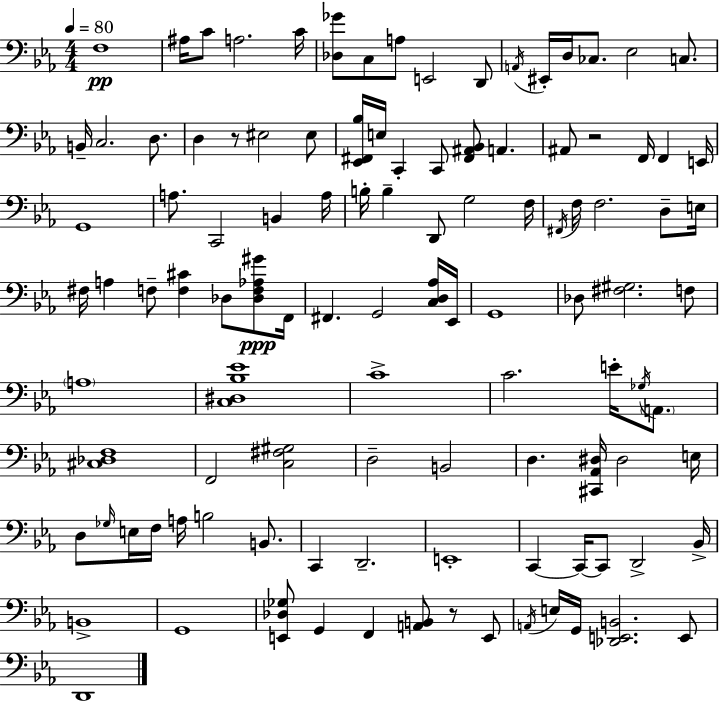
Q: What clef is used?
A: bass